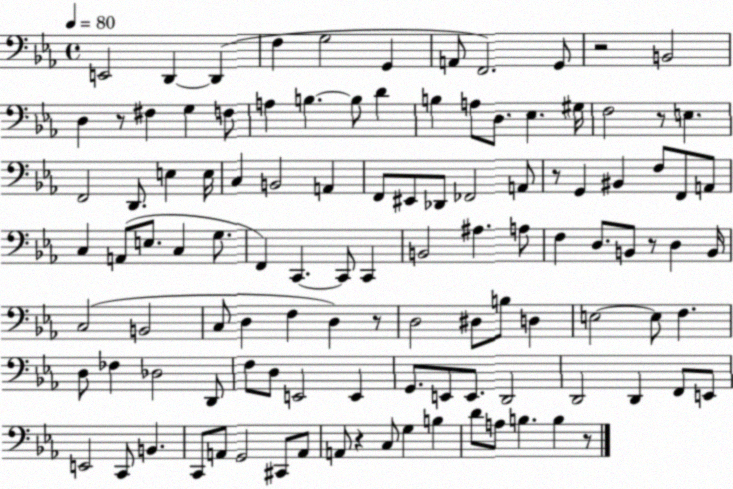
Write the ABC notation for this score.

X:1
T:
M:C
L:1/8
Q:1/4=80
K:Eb clef=bass
=E,,4 D,,2- (D,,2 | F,2 G,4 G,,2 | =A,, F,,6) G,, | z4 =B,,4 |
D,2 z ^F,2 G,2 =F, | =A,2 =B,3- =B, D2 | =B,2 =A, D,3/2 E,3 ^G,/2 | F,4 z =E,3 |
F,,4 D,,3/2 =E,2 =E,/2 | C,2 =B,,4 =A,,2 | F,, ^E,, _D,, _F,,4 =A,, | z G,,2 ^B,,2 F, F,, =A,, |
C,2 (=A,, =E,3/2 C,2 G,3/2 | F,,2) C,,3- C,, C,,2 | =B,,4 ^A,3 =A, | F,2 D,3/2 =B,, z D,2 =B,,/2 |
(C,4 =B,,4 | C, D,2 F,2 D,2) z | D,4 ^D, =B, =D,2 | =E,4- =E, F,3 |
D, _F,2 _D,4 =D,, | F, D, =E,,4 =E,,2 | G,,3/2 =E,, =E,,3/2 D,,4 | D,,4 D,,2 F,, =E,, |
=E,,4 C,, =B,,3 | C,, =A,, G,,4 ^C,, =A,, | =A,, z2 C, G,2 =B,2 | D =A, =B,3 =B,2 z |]